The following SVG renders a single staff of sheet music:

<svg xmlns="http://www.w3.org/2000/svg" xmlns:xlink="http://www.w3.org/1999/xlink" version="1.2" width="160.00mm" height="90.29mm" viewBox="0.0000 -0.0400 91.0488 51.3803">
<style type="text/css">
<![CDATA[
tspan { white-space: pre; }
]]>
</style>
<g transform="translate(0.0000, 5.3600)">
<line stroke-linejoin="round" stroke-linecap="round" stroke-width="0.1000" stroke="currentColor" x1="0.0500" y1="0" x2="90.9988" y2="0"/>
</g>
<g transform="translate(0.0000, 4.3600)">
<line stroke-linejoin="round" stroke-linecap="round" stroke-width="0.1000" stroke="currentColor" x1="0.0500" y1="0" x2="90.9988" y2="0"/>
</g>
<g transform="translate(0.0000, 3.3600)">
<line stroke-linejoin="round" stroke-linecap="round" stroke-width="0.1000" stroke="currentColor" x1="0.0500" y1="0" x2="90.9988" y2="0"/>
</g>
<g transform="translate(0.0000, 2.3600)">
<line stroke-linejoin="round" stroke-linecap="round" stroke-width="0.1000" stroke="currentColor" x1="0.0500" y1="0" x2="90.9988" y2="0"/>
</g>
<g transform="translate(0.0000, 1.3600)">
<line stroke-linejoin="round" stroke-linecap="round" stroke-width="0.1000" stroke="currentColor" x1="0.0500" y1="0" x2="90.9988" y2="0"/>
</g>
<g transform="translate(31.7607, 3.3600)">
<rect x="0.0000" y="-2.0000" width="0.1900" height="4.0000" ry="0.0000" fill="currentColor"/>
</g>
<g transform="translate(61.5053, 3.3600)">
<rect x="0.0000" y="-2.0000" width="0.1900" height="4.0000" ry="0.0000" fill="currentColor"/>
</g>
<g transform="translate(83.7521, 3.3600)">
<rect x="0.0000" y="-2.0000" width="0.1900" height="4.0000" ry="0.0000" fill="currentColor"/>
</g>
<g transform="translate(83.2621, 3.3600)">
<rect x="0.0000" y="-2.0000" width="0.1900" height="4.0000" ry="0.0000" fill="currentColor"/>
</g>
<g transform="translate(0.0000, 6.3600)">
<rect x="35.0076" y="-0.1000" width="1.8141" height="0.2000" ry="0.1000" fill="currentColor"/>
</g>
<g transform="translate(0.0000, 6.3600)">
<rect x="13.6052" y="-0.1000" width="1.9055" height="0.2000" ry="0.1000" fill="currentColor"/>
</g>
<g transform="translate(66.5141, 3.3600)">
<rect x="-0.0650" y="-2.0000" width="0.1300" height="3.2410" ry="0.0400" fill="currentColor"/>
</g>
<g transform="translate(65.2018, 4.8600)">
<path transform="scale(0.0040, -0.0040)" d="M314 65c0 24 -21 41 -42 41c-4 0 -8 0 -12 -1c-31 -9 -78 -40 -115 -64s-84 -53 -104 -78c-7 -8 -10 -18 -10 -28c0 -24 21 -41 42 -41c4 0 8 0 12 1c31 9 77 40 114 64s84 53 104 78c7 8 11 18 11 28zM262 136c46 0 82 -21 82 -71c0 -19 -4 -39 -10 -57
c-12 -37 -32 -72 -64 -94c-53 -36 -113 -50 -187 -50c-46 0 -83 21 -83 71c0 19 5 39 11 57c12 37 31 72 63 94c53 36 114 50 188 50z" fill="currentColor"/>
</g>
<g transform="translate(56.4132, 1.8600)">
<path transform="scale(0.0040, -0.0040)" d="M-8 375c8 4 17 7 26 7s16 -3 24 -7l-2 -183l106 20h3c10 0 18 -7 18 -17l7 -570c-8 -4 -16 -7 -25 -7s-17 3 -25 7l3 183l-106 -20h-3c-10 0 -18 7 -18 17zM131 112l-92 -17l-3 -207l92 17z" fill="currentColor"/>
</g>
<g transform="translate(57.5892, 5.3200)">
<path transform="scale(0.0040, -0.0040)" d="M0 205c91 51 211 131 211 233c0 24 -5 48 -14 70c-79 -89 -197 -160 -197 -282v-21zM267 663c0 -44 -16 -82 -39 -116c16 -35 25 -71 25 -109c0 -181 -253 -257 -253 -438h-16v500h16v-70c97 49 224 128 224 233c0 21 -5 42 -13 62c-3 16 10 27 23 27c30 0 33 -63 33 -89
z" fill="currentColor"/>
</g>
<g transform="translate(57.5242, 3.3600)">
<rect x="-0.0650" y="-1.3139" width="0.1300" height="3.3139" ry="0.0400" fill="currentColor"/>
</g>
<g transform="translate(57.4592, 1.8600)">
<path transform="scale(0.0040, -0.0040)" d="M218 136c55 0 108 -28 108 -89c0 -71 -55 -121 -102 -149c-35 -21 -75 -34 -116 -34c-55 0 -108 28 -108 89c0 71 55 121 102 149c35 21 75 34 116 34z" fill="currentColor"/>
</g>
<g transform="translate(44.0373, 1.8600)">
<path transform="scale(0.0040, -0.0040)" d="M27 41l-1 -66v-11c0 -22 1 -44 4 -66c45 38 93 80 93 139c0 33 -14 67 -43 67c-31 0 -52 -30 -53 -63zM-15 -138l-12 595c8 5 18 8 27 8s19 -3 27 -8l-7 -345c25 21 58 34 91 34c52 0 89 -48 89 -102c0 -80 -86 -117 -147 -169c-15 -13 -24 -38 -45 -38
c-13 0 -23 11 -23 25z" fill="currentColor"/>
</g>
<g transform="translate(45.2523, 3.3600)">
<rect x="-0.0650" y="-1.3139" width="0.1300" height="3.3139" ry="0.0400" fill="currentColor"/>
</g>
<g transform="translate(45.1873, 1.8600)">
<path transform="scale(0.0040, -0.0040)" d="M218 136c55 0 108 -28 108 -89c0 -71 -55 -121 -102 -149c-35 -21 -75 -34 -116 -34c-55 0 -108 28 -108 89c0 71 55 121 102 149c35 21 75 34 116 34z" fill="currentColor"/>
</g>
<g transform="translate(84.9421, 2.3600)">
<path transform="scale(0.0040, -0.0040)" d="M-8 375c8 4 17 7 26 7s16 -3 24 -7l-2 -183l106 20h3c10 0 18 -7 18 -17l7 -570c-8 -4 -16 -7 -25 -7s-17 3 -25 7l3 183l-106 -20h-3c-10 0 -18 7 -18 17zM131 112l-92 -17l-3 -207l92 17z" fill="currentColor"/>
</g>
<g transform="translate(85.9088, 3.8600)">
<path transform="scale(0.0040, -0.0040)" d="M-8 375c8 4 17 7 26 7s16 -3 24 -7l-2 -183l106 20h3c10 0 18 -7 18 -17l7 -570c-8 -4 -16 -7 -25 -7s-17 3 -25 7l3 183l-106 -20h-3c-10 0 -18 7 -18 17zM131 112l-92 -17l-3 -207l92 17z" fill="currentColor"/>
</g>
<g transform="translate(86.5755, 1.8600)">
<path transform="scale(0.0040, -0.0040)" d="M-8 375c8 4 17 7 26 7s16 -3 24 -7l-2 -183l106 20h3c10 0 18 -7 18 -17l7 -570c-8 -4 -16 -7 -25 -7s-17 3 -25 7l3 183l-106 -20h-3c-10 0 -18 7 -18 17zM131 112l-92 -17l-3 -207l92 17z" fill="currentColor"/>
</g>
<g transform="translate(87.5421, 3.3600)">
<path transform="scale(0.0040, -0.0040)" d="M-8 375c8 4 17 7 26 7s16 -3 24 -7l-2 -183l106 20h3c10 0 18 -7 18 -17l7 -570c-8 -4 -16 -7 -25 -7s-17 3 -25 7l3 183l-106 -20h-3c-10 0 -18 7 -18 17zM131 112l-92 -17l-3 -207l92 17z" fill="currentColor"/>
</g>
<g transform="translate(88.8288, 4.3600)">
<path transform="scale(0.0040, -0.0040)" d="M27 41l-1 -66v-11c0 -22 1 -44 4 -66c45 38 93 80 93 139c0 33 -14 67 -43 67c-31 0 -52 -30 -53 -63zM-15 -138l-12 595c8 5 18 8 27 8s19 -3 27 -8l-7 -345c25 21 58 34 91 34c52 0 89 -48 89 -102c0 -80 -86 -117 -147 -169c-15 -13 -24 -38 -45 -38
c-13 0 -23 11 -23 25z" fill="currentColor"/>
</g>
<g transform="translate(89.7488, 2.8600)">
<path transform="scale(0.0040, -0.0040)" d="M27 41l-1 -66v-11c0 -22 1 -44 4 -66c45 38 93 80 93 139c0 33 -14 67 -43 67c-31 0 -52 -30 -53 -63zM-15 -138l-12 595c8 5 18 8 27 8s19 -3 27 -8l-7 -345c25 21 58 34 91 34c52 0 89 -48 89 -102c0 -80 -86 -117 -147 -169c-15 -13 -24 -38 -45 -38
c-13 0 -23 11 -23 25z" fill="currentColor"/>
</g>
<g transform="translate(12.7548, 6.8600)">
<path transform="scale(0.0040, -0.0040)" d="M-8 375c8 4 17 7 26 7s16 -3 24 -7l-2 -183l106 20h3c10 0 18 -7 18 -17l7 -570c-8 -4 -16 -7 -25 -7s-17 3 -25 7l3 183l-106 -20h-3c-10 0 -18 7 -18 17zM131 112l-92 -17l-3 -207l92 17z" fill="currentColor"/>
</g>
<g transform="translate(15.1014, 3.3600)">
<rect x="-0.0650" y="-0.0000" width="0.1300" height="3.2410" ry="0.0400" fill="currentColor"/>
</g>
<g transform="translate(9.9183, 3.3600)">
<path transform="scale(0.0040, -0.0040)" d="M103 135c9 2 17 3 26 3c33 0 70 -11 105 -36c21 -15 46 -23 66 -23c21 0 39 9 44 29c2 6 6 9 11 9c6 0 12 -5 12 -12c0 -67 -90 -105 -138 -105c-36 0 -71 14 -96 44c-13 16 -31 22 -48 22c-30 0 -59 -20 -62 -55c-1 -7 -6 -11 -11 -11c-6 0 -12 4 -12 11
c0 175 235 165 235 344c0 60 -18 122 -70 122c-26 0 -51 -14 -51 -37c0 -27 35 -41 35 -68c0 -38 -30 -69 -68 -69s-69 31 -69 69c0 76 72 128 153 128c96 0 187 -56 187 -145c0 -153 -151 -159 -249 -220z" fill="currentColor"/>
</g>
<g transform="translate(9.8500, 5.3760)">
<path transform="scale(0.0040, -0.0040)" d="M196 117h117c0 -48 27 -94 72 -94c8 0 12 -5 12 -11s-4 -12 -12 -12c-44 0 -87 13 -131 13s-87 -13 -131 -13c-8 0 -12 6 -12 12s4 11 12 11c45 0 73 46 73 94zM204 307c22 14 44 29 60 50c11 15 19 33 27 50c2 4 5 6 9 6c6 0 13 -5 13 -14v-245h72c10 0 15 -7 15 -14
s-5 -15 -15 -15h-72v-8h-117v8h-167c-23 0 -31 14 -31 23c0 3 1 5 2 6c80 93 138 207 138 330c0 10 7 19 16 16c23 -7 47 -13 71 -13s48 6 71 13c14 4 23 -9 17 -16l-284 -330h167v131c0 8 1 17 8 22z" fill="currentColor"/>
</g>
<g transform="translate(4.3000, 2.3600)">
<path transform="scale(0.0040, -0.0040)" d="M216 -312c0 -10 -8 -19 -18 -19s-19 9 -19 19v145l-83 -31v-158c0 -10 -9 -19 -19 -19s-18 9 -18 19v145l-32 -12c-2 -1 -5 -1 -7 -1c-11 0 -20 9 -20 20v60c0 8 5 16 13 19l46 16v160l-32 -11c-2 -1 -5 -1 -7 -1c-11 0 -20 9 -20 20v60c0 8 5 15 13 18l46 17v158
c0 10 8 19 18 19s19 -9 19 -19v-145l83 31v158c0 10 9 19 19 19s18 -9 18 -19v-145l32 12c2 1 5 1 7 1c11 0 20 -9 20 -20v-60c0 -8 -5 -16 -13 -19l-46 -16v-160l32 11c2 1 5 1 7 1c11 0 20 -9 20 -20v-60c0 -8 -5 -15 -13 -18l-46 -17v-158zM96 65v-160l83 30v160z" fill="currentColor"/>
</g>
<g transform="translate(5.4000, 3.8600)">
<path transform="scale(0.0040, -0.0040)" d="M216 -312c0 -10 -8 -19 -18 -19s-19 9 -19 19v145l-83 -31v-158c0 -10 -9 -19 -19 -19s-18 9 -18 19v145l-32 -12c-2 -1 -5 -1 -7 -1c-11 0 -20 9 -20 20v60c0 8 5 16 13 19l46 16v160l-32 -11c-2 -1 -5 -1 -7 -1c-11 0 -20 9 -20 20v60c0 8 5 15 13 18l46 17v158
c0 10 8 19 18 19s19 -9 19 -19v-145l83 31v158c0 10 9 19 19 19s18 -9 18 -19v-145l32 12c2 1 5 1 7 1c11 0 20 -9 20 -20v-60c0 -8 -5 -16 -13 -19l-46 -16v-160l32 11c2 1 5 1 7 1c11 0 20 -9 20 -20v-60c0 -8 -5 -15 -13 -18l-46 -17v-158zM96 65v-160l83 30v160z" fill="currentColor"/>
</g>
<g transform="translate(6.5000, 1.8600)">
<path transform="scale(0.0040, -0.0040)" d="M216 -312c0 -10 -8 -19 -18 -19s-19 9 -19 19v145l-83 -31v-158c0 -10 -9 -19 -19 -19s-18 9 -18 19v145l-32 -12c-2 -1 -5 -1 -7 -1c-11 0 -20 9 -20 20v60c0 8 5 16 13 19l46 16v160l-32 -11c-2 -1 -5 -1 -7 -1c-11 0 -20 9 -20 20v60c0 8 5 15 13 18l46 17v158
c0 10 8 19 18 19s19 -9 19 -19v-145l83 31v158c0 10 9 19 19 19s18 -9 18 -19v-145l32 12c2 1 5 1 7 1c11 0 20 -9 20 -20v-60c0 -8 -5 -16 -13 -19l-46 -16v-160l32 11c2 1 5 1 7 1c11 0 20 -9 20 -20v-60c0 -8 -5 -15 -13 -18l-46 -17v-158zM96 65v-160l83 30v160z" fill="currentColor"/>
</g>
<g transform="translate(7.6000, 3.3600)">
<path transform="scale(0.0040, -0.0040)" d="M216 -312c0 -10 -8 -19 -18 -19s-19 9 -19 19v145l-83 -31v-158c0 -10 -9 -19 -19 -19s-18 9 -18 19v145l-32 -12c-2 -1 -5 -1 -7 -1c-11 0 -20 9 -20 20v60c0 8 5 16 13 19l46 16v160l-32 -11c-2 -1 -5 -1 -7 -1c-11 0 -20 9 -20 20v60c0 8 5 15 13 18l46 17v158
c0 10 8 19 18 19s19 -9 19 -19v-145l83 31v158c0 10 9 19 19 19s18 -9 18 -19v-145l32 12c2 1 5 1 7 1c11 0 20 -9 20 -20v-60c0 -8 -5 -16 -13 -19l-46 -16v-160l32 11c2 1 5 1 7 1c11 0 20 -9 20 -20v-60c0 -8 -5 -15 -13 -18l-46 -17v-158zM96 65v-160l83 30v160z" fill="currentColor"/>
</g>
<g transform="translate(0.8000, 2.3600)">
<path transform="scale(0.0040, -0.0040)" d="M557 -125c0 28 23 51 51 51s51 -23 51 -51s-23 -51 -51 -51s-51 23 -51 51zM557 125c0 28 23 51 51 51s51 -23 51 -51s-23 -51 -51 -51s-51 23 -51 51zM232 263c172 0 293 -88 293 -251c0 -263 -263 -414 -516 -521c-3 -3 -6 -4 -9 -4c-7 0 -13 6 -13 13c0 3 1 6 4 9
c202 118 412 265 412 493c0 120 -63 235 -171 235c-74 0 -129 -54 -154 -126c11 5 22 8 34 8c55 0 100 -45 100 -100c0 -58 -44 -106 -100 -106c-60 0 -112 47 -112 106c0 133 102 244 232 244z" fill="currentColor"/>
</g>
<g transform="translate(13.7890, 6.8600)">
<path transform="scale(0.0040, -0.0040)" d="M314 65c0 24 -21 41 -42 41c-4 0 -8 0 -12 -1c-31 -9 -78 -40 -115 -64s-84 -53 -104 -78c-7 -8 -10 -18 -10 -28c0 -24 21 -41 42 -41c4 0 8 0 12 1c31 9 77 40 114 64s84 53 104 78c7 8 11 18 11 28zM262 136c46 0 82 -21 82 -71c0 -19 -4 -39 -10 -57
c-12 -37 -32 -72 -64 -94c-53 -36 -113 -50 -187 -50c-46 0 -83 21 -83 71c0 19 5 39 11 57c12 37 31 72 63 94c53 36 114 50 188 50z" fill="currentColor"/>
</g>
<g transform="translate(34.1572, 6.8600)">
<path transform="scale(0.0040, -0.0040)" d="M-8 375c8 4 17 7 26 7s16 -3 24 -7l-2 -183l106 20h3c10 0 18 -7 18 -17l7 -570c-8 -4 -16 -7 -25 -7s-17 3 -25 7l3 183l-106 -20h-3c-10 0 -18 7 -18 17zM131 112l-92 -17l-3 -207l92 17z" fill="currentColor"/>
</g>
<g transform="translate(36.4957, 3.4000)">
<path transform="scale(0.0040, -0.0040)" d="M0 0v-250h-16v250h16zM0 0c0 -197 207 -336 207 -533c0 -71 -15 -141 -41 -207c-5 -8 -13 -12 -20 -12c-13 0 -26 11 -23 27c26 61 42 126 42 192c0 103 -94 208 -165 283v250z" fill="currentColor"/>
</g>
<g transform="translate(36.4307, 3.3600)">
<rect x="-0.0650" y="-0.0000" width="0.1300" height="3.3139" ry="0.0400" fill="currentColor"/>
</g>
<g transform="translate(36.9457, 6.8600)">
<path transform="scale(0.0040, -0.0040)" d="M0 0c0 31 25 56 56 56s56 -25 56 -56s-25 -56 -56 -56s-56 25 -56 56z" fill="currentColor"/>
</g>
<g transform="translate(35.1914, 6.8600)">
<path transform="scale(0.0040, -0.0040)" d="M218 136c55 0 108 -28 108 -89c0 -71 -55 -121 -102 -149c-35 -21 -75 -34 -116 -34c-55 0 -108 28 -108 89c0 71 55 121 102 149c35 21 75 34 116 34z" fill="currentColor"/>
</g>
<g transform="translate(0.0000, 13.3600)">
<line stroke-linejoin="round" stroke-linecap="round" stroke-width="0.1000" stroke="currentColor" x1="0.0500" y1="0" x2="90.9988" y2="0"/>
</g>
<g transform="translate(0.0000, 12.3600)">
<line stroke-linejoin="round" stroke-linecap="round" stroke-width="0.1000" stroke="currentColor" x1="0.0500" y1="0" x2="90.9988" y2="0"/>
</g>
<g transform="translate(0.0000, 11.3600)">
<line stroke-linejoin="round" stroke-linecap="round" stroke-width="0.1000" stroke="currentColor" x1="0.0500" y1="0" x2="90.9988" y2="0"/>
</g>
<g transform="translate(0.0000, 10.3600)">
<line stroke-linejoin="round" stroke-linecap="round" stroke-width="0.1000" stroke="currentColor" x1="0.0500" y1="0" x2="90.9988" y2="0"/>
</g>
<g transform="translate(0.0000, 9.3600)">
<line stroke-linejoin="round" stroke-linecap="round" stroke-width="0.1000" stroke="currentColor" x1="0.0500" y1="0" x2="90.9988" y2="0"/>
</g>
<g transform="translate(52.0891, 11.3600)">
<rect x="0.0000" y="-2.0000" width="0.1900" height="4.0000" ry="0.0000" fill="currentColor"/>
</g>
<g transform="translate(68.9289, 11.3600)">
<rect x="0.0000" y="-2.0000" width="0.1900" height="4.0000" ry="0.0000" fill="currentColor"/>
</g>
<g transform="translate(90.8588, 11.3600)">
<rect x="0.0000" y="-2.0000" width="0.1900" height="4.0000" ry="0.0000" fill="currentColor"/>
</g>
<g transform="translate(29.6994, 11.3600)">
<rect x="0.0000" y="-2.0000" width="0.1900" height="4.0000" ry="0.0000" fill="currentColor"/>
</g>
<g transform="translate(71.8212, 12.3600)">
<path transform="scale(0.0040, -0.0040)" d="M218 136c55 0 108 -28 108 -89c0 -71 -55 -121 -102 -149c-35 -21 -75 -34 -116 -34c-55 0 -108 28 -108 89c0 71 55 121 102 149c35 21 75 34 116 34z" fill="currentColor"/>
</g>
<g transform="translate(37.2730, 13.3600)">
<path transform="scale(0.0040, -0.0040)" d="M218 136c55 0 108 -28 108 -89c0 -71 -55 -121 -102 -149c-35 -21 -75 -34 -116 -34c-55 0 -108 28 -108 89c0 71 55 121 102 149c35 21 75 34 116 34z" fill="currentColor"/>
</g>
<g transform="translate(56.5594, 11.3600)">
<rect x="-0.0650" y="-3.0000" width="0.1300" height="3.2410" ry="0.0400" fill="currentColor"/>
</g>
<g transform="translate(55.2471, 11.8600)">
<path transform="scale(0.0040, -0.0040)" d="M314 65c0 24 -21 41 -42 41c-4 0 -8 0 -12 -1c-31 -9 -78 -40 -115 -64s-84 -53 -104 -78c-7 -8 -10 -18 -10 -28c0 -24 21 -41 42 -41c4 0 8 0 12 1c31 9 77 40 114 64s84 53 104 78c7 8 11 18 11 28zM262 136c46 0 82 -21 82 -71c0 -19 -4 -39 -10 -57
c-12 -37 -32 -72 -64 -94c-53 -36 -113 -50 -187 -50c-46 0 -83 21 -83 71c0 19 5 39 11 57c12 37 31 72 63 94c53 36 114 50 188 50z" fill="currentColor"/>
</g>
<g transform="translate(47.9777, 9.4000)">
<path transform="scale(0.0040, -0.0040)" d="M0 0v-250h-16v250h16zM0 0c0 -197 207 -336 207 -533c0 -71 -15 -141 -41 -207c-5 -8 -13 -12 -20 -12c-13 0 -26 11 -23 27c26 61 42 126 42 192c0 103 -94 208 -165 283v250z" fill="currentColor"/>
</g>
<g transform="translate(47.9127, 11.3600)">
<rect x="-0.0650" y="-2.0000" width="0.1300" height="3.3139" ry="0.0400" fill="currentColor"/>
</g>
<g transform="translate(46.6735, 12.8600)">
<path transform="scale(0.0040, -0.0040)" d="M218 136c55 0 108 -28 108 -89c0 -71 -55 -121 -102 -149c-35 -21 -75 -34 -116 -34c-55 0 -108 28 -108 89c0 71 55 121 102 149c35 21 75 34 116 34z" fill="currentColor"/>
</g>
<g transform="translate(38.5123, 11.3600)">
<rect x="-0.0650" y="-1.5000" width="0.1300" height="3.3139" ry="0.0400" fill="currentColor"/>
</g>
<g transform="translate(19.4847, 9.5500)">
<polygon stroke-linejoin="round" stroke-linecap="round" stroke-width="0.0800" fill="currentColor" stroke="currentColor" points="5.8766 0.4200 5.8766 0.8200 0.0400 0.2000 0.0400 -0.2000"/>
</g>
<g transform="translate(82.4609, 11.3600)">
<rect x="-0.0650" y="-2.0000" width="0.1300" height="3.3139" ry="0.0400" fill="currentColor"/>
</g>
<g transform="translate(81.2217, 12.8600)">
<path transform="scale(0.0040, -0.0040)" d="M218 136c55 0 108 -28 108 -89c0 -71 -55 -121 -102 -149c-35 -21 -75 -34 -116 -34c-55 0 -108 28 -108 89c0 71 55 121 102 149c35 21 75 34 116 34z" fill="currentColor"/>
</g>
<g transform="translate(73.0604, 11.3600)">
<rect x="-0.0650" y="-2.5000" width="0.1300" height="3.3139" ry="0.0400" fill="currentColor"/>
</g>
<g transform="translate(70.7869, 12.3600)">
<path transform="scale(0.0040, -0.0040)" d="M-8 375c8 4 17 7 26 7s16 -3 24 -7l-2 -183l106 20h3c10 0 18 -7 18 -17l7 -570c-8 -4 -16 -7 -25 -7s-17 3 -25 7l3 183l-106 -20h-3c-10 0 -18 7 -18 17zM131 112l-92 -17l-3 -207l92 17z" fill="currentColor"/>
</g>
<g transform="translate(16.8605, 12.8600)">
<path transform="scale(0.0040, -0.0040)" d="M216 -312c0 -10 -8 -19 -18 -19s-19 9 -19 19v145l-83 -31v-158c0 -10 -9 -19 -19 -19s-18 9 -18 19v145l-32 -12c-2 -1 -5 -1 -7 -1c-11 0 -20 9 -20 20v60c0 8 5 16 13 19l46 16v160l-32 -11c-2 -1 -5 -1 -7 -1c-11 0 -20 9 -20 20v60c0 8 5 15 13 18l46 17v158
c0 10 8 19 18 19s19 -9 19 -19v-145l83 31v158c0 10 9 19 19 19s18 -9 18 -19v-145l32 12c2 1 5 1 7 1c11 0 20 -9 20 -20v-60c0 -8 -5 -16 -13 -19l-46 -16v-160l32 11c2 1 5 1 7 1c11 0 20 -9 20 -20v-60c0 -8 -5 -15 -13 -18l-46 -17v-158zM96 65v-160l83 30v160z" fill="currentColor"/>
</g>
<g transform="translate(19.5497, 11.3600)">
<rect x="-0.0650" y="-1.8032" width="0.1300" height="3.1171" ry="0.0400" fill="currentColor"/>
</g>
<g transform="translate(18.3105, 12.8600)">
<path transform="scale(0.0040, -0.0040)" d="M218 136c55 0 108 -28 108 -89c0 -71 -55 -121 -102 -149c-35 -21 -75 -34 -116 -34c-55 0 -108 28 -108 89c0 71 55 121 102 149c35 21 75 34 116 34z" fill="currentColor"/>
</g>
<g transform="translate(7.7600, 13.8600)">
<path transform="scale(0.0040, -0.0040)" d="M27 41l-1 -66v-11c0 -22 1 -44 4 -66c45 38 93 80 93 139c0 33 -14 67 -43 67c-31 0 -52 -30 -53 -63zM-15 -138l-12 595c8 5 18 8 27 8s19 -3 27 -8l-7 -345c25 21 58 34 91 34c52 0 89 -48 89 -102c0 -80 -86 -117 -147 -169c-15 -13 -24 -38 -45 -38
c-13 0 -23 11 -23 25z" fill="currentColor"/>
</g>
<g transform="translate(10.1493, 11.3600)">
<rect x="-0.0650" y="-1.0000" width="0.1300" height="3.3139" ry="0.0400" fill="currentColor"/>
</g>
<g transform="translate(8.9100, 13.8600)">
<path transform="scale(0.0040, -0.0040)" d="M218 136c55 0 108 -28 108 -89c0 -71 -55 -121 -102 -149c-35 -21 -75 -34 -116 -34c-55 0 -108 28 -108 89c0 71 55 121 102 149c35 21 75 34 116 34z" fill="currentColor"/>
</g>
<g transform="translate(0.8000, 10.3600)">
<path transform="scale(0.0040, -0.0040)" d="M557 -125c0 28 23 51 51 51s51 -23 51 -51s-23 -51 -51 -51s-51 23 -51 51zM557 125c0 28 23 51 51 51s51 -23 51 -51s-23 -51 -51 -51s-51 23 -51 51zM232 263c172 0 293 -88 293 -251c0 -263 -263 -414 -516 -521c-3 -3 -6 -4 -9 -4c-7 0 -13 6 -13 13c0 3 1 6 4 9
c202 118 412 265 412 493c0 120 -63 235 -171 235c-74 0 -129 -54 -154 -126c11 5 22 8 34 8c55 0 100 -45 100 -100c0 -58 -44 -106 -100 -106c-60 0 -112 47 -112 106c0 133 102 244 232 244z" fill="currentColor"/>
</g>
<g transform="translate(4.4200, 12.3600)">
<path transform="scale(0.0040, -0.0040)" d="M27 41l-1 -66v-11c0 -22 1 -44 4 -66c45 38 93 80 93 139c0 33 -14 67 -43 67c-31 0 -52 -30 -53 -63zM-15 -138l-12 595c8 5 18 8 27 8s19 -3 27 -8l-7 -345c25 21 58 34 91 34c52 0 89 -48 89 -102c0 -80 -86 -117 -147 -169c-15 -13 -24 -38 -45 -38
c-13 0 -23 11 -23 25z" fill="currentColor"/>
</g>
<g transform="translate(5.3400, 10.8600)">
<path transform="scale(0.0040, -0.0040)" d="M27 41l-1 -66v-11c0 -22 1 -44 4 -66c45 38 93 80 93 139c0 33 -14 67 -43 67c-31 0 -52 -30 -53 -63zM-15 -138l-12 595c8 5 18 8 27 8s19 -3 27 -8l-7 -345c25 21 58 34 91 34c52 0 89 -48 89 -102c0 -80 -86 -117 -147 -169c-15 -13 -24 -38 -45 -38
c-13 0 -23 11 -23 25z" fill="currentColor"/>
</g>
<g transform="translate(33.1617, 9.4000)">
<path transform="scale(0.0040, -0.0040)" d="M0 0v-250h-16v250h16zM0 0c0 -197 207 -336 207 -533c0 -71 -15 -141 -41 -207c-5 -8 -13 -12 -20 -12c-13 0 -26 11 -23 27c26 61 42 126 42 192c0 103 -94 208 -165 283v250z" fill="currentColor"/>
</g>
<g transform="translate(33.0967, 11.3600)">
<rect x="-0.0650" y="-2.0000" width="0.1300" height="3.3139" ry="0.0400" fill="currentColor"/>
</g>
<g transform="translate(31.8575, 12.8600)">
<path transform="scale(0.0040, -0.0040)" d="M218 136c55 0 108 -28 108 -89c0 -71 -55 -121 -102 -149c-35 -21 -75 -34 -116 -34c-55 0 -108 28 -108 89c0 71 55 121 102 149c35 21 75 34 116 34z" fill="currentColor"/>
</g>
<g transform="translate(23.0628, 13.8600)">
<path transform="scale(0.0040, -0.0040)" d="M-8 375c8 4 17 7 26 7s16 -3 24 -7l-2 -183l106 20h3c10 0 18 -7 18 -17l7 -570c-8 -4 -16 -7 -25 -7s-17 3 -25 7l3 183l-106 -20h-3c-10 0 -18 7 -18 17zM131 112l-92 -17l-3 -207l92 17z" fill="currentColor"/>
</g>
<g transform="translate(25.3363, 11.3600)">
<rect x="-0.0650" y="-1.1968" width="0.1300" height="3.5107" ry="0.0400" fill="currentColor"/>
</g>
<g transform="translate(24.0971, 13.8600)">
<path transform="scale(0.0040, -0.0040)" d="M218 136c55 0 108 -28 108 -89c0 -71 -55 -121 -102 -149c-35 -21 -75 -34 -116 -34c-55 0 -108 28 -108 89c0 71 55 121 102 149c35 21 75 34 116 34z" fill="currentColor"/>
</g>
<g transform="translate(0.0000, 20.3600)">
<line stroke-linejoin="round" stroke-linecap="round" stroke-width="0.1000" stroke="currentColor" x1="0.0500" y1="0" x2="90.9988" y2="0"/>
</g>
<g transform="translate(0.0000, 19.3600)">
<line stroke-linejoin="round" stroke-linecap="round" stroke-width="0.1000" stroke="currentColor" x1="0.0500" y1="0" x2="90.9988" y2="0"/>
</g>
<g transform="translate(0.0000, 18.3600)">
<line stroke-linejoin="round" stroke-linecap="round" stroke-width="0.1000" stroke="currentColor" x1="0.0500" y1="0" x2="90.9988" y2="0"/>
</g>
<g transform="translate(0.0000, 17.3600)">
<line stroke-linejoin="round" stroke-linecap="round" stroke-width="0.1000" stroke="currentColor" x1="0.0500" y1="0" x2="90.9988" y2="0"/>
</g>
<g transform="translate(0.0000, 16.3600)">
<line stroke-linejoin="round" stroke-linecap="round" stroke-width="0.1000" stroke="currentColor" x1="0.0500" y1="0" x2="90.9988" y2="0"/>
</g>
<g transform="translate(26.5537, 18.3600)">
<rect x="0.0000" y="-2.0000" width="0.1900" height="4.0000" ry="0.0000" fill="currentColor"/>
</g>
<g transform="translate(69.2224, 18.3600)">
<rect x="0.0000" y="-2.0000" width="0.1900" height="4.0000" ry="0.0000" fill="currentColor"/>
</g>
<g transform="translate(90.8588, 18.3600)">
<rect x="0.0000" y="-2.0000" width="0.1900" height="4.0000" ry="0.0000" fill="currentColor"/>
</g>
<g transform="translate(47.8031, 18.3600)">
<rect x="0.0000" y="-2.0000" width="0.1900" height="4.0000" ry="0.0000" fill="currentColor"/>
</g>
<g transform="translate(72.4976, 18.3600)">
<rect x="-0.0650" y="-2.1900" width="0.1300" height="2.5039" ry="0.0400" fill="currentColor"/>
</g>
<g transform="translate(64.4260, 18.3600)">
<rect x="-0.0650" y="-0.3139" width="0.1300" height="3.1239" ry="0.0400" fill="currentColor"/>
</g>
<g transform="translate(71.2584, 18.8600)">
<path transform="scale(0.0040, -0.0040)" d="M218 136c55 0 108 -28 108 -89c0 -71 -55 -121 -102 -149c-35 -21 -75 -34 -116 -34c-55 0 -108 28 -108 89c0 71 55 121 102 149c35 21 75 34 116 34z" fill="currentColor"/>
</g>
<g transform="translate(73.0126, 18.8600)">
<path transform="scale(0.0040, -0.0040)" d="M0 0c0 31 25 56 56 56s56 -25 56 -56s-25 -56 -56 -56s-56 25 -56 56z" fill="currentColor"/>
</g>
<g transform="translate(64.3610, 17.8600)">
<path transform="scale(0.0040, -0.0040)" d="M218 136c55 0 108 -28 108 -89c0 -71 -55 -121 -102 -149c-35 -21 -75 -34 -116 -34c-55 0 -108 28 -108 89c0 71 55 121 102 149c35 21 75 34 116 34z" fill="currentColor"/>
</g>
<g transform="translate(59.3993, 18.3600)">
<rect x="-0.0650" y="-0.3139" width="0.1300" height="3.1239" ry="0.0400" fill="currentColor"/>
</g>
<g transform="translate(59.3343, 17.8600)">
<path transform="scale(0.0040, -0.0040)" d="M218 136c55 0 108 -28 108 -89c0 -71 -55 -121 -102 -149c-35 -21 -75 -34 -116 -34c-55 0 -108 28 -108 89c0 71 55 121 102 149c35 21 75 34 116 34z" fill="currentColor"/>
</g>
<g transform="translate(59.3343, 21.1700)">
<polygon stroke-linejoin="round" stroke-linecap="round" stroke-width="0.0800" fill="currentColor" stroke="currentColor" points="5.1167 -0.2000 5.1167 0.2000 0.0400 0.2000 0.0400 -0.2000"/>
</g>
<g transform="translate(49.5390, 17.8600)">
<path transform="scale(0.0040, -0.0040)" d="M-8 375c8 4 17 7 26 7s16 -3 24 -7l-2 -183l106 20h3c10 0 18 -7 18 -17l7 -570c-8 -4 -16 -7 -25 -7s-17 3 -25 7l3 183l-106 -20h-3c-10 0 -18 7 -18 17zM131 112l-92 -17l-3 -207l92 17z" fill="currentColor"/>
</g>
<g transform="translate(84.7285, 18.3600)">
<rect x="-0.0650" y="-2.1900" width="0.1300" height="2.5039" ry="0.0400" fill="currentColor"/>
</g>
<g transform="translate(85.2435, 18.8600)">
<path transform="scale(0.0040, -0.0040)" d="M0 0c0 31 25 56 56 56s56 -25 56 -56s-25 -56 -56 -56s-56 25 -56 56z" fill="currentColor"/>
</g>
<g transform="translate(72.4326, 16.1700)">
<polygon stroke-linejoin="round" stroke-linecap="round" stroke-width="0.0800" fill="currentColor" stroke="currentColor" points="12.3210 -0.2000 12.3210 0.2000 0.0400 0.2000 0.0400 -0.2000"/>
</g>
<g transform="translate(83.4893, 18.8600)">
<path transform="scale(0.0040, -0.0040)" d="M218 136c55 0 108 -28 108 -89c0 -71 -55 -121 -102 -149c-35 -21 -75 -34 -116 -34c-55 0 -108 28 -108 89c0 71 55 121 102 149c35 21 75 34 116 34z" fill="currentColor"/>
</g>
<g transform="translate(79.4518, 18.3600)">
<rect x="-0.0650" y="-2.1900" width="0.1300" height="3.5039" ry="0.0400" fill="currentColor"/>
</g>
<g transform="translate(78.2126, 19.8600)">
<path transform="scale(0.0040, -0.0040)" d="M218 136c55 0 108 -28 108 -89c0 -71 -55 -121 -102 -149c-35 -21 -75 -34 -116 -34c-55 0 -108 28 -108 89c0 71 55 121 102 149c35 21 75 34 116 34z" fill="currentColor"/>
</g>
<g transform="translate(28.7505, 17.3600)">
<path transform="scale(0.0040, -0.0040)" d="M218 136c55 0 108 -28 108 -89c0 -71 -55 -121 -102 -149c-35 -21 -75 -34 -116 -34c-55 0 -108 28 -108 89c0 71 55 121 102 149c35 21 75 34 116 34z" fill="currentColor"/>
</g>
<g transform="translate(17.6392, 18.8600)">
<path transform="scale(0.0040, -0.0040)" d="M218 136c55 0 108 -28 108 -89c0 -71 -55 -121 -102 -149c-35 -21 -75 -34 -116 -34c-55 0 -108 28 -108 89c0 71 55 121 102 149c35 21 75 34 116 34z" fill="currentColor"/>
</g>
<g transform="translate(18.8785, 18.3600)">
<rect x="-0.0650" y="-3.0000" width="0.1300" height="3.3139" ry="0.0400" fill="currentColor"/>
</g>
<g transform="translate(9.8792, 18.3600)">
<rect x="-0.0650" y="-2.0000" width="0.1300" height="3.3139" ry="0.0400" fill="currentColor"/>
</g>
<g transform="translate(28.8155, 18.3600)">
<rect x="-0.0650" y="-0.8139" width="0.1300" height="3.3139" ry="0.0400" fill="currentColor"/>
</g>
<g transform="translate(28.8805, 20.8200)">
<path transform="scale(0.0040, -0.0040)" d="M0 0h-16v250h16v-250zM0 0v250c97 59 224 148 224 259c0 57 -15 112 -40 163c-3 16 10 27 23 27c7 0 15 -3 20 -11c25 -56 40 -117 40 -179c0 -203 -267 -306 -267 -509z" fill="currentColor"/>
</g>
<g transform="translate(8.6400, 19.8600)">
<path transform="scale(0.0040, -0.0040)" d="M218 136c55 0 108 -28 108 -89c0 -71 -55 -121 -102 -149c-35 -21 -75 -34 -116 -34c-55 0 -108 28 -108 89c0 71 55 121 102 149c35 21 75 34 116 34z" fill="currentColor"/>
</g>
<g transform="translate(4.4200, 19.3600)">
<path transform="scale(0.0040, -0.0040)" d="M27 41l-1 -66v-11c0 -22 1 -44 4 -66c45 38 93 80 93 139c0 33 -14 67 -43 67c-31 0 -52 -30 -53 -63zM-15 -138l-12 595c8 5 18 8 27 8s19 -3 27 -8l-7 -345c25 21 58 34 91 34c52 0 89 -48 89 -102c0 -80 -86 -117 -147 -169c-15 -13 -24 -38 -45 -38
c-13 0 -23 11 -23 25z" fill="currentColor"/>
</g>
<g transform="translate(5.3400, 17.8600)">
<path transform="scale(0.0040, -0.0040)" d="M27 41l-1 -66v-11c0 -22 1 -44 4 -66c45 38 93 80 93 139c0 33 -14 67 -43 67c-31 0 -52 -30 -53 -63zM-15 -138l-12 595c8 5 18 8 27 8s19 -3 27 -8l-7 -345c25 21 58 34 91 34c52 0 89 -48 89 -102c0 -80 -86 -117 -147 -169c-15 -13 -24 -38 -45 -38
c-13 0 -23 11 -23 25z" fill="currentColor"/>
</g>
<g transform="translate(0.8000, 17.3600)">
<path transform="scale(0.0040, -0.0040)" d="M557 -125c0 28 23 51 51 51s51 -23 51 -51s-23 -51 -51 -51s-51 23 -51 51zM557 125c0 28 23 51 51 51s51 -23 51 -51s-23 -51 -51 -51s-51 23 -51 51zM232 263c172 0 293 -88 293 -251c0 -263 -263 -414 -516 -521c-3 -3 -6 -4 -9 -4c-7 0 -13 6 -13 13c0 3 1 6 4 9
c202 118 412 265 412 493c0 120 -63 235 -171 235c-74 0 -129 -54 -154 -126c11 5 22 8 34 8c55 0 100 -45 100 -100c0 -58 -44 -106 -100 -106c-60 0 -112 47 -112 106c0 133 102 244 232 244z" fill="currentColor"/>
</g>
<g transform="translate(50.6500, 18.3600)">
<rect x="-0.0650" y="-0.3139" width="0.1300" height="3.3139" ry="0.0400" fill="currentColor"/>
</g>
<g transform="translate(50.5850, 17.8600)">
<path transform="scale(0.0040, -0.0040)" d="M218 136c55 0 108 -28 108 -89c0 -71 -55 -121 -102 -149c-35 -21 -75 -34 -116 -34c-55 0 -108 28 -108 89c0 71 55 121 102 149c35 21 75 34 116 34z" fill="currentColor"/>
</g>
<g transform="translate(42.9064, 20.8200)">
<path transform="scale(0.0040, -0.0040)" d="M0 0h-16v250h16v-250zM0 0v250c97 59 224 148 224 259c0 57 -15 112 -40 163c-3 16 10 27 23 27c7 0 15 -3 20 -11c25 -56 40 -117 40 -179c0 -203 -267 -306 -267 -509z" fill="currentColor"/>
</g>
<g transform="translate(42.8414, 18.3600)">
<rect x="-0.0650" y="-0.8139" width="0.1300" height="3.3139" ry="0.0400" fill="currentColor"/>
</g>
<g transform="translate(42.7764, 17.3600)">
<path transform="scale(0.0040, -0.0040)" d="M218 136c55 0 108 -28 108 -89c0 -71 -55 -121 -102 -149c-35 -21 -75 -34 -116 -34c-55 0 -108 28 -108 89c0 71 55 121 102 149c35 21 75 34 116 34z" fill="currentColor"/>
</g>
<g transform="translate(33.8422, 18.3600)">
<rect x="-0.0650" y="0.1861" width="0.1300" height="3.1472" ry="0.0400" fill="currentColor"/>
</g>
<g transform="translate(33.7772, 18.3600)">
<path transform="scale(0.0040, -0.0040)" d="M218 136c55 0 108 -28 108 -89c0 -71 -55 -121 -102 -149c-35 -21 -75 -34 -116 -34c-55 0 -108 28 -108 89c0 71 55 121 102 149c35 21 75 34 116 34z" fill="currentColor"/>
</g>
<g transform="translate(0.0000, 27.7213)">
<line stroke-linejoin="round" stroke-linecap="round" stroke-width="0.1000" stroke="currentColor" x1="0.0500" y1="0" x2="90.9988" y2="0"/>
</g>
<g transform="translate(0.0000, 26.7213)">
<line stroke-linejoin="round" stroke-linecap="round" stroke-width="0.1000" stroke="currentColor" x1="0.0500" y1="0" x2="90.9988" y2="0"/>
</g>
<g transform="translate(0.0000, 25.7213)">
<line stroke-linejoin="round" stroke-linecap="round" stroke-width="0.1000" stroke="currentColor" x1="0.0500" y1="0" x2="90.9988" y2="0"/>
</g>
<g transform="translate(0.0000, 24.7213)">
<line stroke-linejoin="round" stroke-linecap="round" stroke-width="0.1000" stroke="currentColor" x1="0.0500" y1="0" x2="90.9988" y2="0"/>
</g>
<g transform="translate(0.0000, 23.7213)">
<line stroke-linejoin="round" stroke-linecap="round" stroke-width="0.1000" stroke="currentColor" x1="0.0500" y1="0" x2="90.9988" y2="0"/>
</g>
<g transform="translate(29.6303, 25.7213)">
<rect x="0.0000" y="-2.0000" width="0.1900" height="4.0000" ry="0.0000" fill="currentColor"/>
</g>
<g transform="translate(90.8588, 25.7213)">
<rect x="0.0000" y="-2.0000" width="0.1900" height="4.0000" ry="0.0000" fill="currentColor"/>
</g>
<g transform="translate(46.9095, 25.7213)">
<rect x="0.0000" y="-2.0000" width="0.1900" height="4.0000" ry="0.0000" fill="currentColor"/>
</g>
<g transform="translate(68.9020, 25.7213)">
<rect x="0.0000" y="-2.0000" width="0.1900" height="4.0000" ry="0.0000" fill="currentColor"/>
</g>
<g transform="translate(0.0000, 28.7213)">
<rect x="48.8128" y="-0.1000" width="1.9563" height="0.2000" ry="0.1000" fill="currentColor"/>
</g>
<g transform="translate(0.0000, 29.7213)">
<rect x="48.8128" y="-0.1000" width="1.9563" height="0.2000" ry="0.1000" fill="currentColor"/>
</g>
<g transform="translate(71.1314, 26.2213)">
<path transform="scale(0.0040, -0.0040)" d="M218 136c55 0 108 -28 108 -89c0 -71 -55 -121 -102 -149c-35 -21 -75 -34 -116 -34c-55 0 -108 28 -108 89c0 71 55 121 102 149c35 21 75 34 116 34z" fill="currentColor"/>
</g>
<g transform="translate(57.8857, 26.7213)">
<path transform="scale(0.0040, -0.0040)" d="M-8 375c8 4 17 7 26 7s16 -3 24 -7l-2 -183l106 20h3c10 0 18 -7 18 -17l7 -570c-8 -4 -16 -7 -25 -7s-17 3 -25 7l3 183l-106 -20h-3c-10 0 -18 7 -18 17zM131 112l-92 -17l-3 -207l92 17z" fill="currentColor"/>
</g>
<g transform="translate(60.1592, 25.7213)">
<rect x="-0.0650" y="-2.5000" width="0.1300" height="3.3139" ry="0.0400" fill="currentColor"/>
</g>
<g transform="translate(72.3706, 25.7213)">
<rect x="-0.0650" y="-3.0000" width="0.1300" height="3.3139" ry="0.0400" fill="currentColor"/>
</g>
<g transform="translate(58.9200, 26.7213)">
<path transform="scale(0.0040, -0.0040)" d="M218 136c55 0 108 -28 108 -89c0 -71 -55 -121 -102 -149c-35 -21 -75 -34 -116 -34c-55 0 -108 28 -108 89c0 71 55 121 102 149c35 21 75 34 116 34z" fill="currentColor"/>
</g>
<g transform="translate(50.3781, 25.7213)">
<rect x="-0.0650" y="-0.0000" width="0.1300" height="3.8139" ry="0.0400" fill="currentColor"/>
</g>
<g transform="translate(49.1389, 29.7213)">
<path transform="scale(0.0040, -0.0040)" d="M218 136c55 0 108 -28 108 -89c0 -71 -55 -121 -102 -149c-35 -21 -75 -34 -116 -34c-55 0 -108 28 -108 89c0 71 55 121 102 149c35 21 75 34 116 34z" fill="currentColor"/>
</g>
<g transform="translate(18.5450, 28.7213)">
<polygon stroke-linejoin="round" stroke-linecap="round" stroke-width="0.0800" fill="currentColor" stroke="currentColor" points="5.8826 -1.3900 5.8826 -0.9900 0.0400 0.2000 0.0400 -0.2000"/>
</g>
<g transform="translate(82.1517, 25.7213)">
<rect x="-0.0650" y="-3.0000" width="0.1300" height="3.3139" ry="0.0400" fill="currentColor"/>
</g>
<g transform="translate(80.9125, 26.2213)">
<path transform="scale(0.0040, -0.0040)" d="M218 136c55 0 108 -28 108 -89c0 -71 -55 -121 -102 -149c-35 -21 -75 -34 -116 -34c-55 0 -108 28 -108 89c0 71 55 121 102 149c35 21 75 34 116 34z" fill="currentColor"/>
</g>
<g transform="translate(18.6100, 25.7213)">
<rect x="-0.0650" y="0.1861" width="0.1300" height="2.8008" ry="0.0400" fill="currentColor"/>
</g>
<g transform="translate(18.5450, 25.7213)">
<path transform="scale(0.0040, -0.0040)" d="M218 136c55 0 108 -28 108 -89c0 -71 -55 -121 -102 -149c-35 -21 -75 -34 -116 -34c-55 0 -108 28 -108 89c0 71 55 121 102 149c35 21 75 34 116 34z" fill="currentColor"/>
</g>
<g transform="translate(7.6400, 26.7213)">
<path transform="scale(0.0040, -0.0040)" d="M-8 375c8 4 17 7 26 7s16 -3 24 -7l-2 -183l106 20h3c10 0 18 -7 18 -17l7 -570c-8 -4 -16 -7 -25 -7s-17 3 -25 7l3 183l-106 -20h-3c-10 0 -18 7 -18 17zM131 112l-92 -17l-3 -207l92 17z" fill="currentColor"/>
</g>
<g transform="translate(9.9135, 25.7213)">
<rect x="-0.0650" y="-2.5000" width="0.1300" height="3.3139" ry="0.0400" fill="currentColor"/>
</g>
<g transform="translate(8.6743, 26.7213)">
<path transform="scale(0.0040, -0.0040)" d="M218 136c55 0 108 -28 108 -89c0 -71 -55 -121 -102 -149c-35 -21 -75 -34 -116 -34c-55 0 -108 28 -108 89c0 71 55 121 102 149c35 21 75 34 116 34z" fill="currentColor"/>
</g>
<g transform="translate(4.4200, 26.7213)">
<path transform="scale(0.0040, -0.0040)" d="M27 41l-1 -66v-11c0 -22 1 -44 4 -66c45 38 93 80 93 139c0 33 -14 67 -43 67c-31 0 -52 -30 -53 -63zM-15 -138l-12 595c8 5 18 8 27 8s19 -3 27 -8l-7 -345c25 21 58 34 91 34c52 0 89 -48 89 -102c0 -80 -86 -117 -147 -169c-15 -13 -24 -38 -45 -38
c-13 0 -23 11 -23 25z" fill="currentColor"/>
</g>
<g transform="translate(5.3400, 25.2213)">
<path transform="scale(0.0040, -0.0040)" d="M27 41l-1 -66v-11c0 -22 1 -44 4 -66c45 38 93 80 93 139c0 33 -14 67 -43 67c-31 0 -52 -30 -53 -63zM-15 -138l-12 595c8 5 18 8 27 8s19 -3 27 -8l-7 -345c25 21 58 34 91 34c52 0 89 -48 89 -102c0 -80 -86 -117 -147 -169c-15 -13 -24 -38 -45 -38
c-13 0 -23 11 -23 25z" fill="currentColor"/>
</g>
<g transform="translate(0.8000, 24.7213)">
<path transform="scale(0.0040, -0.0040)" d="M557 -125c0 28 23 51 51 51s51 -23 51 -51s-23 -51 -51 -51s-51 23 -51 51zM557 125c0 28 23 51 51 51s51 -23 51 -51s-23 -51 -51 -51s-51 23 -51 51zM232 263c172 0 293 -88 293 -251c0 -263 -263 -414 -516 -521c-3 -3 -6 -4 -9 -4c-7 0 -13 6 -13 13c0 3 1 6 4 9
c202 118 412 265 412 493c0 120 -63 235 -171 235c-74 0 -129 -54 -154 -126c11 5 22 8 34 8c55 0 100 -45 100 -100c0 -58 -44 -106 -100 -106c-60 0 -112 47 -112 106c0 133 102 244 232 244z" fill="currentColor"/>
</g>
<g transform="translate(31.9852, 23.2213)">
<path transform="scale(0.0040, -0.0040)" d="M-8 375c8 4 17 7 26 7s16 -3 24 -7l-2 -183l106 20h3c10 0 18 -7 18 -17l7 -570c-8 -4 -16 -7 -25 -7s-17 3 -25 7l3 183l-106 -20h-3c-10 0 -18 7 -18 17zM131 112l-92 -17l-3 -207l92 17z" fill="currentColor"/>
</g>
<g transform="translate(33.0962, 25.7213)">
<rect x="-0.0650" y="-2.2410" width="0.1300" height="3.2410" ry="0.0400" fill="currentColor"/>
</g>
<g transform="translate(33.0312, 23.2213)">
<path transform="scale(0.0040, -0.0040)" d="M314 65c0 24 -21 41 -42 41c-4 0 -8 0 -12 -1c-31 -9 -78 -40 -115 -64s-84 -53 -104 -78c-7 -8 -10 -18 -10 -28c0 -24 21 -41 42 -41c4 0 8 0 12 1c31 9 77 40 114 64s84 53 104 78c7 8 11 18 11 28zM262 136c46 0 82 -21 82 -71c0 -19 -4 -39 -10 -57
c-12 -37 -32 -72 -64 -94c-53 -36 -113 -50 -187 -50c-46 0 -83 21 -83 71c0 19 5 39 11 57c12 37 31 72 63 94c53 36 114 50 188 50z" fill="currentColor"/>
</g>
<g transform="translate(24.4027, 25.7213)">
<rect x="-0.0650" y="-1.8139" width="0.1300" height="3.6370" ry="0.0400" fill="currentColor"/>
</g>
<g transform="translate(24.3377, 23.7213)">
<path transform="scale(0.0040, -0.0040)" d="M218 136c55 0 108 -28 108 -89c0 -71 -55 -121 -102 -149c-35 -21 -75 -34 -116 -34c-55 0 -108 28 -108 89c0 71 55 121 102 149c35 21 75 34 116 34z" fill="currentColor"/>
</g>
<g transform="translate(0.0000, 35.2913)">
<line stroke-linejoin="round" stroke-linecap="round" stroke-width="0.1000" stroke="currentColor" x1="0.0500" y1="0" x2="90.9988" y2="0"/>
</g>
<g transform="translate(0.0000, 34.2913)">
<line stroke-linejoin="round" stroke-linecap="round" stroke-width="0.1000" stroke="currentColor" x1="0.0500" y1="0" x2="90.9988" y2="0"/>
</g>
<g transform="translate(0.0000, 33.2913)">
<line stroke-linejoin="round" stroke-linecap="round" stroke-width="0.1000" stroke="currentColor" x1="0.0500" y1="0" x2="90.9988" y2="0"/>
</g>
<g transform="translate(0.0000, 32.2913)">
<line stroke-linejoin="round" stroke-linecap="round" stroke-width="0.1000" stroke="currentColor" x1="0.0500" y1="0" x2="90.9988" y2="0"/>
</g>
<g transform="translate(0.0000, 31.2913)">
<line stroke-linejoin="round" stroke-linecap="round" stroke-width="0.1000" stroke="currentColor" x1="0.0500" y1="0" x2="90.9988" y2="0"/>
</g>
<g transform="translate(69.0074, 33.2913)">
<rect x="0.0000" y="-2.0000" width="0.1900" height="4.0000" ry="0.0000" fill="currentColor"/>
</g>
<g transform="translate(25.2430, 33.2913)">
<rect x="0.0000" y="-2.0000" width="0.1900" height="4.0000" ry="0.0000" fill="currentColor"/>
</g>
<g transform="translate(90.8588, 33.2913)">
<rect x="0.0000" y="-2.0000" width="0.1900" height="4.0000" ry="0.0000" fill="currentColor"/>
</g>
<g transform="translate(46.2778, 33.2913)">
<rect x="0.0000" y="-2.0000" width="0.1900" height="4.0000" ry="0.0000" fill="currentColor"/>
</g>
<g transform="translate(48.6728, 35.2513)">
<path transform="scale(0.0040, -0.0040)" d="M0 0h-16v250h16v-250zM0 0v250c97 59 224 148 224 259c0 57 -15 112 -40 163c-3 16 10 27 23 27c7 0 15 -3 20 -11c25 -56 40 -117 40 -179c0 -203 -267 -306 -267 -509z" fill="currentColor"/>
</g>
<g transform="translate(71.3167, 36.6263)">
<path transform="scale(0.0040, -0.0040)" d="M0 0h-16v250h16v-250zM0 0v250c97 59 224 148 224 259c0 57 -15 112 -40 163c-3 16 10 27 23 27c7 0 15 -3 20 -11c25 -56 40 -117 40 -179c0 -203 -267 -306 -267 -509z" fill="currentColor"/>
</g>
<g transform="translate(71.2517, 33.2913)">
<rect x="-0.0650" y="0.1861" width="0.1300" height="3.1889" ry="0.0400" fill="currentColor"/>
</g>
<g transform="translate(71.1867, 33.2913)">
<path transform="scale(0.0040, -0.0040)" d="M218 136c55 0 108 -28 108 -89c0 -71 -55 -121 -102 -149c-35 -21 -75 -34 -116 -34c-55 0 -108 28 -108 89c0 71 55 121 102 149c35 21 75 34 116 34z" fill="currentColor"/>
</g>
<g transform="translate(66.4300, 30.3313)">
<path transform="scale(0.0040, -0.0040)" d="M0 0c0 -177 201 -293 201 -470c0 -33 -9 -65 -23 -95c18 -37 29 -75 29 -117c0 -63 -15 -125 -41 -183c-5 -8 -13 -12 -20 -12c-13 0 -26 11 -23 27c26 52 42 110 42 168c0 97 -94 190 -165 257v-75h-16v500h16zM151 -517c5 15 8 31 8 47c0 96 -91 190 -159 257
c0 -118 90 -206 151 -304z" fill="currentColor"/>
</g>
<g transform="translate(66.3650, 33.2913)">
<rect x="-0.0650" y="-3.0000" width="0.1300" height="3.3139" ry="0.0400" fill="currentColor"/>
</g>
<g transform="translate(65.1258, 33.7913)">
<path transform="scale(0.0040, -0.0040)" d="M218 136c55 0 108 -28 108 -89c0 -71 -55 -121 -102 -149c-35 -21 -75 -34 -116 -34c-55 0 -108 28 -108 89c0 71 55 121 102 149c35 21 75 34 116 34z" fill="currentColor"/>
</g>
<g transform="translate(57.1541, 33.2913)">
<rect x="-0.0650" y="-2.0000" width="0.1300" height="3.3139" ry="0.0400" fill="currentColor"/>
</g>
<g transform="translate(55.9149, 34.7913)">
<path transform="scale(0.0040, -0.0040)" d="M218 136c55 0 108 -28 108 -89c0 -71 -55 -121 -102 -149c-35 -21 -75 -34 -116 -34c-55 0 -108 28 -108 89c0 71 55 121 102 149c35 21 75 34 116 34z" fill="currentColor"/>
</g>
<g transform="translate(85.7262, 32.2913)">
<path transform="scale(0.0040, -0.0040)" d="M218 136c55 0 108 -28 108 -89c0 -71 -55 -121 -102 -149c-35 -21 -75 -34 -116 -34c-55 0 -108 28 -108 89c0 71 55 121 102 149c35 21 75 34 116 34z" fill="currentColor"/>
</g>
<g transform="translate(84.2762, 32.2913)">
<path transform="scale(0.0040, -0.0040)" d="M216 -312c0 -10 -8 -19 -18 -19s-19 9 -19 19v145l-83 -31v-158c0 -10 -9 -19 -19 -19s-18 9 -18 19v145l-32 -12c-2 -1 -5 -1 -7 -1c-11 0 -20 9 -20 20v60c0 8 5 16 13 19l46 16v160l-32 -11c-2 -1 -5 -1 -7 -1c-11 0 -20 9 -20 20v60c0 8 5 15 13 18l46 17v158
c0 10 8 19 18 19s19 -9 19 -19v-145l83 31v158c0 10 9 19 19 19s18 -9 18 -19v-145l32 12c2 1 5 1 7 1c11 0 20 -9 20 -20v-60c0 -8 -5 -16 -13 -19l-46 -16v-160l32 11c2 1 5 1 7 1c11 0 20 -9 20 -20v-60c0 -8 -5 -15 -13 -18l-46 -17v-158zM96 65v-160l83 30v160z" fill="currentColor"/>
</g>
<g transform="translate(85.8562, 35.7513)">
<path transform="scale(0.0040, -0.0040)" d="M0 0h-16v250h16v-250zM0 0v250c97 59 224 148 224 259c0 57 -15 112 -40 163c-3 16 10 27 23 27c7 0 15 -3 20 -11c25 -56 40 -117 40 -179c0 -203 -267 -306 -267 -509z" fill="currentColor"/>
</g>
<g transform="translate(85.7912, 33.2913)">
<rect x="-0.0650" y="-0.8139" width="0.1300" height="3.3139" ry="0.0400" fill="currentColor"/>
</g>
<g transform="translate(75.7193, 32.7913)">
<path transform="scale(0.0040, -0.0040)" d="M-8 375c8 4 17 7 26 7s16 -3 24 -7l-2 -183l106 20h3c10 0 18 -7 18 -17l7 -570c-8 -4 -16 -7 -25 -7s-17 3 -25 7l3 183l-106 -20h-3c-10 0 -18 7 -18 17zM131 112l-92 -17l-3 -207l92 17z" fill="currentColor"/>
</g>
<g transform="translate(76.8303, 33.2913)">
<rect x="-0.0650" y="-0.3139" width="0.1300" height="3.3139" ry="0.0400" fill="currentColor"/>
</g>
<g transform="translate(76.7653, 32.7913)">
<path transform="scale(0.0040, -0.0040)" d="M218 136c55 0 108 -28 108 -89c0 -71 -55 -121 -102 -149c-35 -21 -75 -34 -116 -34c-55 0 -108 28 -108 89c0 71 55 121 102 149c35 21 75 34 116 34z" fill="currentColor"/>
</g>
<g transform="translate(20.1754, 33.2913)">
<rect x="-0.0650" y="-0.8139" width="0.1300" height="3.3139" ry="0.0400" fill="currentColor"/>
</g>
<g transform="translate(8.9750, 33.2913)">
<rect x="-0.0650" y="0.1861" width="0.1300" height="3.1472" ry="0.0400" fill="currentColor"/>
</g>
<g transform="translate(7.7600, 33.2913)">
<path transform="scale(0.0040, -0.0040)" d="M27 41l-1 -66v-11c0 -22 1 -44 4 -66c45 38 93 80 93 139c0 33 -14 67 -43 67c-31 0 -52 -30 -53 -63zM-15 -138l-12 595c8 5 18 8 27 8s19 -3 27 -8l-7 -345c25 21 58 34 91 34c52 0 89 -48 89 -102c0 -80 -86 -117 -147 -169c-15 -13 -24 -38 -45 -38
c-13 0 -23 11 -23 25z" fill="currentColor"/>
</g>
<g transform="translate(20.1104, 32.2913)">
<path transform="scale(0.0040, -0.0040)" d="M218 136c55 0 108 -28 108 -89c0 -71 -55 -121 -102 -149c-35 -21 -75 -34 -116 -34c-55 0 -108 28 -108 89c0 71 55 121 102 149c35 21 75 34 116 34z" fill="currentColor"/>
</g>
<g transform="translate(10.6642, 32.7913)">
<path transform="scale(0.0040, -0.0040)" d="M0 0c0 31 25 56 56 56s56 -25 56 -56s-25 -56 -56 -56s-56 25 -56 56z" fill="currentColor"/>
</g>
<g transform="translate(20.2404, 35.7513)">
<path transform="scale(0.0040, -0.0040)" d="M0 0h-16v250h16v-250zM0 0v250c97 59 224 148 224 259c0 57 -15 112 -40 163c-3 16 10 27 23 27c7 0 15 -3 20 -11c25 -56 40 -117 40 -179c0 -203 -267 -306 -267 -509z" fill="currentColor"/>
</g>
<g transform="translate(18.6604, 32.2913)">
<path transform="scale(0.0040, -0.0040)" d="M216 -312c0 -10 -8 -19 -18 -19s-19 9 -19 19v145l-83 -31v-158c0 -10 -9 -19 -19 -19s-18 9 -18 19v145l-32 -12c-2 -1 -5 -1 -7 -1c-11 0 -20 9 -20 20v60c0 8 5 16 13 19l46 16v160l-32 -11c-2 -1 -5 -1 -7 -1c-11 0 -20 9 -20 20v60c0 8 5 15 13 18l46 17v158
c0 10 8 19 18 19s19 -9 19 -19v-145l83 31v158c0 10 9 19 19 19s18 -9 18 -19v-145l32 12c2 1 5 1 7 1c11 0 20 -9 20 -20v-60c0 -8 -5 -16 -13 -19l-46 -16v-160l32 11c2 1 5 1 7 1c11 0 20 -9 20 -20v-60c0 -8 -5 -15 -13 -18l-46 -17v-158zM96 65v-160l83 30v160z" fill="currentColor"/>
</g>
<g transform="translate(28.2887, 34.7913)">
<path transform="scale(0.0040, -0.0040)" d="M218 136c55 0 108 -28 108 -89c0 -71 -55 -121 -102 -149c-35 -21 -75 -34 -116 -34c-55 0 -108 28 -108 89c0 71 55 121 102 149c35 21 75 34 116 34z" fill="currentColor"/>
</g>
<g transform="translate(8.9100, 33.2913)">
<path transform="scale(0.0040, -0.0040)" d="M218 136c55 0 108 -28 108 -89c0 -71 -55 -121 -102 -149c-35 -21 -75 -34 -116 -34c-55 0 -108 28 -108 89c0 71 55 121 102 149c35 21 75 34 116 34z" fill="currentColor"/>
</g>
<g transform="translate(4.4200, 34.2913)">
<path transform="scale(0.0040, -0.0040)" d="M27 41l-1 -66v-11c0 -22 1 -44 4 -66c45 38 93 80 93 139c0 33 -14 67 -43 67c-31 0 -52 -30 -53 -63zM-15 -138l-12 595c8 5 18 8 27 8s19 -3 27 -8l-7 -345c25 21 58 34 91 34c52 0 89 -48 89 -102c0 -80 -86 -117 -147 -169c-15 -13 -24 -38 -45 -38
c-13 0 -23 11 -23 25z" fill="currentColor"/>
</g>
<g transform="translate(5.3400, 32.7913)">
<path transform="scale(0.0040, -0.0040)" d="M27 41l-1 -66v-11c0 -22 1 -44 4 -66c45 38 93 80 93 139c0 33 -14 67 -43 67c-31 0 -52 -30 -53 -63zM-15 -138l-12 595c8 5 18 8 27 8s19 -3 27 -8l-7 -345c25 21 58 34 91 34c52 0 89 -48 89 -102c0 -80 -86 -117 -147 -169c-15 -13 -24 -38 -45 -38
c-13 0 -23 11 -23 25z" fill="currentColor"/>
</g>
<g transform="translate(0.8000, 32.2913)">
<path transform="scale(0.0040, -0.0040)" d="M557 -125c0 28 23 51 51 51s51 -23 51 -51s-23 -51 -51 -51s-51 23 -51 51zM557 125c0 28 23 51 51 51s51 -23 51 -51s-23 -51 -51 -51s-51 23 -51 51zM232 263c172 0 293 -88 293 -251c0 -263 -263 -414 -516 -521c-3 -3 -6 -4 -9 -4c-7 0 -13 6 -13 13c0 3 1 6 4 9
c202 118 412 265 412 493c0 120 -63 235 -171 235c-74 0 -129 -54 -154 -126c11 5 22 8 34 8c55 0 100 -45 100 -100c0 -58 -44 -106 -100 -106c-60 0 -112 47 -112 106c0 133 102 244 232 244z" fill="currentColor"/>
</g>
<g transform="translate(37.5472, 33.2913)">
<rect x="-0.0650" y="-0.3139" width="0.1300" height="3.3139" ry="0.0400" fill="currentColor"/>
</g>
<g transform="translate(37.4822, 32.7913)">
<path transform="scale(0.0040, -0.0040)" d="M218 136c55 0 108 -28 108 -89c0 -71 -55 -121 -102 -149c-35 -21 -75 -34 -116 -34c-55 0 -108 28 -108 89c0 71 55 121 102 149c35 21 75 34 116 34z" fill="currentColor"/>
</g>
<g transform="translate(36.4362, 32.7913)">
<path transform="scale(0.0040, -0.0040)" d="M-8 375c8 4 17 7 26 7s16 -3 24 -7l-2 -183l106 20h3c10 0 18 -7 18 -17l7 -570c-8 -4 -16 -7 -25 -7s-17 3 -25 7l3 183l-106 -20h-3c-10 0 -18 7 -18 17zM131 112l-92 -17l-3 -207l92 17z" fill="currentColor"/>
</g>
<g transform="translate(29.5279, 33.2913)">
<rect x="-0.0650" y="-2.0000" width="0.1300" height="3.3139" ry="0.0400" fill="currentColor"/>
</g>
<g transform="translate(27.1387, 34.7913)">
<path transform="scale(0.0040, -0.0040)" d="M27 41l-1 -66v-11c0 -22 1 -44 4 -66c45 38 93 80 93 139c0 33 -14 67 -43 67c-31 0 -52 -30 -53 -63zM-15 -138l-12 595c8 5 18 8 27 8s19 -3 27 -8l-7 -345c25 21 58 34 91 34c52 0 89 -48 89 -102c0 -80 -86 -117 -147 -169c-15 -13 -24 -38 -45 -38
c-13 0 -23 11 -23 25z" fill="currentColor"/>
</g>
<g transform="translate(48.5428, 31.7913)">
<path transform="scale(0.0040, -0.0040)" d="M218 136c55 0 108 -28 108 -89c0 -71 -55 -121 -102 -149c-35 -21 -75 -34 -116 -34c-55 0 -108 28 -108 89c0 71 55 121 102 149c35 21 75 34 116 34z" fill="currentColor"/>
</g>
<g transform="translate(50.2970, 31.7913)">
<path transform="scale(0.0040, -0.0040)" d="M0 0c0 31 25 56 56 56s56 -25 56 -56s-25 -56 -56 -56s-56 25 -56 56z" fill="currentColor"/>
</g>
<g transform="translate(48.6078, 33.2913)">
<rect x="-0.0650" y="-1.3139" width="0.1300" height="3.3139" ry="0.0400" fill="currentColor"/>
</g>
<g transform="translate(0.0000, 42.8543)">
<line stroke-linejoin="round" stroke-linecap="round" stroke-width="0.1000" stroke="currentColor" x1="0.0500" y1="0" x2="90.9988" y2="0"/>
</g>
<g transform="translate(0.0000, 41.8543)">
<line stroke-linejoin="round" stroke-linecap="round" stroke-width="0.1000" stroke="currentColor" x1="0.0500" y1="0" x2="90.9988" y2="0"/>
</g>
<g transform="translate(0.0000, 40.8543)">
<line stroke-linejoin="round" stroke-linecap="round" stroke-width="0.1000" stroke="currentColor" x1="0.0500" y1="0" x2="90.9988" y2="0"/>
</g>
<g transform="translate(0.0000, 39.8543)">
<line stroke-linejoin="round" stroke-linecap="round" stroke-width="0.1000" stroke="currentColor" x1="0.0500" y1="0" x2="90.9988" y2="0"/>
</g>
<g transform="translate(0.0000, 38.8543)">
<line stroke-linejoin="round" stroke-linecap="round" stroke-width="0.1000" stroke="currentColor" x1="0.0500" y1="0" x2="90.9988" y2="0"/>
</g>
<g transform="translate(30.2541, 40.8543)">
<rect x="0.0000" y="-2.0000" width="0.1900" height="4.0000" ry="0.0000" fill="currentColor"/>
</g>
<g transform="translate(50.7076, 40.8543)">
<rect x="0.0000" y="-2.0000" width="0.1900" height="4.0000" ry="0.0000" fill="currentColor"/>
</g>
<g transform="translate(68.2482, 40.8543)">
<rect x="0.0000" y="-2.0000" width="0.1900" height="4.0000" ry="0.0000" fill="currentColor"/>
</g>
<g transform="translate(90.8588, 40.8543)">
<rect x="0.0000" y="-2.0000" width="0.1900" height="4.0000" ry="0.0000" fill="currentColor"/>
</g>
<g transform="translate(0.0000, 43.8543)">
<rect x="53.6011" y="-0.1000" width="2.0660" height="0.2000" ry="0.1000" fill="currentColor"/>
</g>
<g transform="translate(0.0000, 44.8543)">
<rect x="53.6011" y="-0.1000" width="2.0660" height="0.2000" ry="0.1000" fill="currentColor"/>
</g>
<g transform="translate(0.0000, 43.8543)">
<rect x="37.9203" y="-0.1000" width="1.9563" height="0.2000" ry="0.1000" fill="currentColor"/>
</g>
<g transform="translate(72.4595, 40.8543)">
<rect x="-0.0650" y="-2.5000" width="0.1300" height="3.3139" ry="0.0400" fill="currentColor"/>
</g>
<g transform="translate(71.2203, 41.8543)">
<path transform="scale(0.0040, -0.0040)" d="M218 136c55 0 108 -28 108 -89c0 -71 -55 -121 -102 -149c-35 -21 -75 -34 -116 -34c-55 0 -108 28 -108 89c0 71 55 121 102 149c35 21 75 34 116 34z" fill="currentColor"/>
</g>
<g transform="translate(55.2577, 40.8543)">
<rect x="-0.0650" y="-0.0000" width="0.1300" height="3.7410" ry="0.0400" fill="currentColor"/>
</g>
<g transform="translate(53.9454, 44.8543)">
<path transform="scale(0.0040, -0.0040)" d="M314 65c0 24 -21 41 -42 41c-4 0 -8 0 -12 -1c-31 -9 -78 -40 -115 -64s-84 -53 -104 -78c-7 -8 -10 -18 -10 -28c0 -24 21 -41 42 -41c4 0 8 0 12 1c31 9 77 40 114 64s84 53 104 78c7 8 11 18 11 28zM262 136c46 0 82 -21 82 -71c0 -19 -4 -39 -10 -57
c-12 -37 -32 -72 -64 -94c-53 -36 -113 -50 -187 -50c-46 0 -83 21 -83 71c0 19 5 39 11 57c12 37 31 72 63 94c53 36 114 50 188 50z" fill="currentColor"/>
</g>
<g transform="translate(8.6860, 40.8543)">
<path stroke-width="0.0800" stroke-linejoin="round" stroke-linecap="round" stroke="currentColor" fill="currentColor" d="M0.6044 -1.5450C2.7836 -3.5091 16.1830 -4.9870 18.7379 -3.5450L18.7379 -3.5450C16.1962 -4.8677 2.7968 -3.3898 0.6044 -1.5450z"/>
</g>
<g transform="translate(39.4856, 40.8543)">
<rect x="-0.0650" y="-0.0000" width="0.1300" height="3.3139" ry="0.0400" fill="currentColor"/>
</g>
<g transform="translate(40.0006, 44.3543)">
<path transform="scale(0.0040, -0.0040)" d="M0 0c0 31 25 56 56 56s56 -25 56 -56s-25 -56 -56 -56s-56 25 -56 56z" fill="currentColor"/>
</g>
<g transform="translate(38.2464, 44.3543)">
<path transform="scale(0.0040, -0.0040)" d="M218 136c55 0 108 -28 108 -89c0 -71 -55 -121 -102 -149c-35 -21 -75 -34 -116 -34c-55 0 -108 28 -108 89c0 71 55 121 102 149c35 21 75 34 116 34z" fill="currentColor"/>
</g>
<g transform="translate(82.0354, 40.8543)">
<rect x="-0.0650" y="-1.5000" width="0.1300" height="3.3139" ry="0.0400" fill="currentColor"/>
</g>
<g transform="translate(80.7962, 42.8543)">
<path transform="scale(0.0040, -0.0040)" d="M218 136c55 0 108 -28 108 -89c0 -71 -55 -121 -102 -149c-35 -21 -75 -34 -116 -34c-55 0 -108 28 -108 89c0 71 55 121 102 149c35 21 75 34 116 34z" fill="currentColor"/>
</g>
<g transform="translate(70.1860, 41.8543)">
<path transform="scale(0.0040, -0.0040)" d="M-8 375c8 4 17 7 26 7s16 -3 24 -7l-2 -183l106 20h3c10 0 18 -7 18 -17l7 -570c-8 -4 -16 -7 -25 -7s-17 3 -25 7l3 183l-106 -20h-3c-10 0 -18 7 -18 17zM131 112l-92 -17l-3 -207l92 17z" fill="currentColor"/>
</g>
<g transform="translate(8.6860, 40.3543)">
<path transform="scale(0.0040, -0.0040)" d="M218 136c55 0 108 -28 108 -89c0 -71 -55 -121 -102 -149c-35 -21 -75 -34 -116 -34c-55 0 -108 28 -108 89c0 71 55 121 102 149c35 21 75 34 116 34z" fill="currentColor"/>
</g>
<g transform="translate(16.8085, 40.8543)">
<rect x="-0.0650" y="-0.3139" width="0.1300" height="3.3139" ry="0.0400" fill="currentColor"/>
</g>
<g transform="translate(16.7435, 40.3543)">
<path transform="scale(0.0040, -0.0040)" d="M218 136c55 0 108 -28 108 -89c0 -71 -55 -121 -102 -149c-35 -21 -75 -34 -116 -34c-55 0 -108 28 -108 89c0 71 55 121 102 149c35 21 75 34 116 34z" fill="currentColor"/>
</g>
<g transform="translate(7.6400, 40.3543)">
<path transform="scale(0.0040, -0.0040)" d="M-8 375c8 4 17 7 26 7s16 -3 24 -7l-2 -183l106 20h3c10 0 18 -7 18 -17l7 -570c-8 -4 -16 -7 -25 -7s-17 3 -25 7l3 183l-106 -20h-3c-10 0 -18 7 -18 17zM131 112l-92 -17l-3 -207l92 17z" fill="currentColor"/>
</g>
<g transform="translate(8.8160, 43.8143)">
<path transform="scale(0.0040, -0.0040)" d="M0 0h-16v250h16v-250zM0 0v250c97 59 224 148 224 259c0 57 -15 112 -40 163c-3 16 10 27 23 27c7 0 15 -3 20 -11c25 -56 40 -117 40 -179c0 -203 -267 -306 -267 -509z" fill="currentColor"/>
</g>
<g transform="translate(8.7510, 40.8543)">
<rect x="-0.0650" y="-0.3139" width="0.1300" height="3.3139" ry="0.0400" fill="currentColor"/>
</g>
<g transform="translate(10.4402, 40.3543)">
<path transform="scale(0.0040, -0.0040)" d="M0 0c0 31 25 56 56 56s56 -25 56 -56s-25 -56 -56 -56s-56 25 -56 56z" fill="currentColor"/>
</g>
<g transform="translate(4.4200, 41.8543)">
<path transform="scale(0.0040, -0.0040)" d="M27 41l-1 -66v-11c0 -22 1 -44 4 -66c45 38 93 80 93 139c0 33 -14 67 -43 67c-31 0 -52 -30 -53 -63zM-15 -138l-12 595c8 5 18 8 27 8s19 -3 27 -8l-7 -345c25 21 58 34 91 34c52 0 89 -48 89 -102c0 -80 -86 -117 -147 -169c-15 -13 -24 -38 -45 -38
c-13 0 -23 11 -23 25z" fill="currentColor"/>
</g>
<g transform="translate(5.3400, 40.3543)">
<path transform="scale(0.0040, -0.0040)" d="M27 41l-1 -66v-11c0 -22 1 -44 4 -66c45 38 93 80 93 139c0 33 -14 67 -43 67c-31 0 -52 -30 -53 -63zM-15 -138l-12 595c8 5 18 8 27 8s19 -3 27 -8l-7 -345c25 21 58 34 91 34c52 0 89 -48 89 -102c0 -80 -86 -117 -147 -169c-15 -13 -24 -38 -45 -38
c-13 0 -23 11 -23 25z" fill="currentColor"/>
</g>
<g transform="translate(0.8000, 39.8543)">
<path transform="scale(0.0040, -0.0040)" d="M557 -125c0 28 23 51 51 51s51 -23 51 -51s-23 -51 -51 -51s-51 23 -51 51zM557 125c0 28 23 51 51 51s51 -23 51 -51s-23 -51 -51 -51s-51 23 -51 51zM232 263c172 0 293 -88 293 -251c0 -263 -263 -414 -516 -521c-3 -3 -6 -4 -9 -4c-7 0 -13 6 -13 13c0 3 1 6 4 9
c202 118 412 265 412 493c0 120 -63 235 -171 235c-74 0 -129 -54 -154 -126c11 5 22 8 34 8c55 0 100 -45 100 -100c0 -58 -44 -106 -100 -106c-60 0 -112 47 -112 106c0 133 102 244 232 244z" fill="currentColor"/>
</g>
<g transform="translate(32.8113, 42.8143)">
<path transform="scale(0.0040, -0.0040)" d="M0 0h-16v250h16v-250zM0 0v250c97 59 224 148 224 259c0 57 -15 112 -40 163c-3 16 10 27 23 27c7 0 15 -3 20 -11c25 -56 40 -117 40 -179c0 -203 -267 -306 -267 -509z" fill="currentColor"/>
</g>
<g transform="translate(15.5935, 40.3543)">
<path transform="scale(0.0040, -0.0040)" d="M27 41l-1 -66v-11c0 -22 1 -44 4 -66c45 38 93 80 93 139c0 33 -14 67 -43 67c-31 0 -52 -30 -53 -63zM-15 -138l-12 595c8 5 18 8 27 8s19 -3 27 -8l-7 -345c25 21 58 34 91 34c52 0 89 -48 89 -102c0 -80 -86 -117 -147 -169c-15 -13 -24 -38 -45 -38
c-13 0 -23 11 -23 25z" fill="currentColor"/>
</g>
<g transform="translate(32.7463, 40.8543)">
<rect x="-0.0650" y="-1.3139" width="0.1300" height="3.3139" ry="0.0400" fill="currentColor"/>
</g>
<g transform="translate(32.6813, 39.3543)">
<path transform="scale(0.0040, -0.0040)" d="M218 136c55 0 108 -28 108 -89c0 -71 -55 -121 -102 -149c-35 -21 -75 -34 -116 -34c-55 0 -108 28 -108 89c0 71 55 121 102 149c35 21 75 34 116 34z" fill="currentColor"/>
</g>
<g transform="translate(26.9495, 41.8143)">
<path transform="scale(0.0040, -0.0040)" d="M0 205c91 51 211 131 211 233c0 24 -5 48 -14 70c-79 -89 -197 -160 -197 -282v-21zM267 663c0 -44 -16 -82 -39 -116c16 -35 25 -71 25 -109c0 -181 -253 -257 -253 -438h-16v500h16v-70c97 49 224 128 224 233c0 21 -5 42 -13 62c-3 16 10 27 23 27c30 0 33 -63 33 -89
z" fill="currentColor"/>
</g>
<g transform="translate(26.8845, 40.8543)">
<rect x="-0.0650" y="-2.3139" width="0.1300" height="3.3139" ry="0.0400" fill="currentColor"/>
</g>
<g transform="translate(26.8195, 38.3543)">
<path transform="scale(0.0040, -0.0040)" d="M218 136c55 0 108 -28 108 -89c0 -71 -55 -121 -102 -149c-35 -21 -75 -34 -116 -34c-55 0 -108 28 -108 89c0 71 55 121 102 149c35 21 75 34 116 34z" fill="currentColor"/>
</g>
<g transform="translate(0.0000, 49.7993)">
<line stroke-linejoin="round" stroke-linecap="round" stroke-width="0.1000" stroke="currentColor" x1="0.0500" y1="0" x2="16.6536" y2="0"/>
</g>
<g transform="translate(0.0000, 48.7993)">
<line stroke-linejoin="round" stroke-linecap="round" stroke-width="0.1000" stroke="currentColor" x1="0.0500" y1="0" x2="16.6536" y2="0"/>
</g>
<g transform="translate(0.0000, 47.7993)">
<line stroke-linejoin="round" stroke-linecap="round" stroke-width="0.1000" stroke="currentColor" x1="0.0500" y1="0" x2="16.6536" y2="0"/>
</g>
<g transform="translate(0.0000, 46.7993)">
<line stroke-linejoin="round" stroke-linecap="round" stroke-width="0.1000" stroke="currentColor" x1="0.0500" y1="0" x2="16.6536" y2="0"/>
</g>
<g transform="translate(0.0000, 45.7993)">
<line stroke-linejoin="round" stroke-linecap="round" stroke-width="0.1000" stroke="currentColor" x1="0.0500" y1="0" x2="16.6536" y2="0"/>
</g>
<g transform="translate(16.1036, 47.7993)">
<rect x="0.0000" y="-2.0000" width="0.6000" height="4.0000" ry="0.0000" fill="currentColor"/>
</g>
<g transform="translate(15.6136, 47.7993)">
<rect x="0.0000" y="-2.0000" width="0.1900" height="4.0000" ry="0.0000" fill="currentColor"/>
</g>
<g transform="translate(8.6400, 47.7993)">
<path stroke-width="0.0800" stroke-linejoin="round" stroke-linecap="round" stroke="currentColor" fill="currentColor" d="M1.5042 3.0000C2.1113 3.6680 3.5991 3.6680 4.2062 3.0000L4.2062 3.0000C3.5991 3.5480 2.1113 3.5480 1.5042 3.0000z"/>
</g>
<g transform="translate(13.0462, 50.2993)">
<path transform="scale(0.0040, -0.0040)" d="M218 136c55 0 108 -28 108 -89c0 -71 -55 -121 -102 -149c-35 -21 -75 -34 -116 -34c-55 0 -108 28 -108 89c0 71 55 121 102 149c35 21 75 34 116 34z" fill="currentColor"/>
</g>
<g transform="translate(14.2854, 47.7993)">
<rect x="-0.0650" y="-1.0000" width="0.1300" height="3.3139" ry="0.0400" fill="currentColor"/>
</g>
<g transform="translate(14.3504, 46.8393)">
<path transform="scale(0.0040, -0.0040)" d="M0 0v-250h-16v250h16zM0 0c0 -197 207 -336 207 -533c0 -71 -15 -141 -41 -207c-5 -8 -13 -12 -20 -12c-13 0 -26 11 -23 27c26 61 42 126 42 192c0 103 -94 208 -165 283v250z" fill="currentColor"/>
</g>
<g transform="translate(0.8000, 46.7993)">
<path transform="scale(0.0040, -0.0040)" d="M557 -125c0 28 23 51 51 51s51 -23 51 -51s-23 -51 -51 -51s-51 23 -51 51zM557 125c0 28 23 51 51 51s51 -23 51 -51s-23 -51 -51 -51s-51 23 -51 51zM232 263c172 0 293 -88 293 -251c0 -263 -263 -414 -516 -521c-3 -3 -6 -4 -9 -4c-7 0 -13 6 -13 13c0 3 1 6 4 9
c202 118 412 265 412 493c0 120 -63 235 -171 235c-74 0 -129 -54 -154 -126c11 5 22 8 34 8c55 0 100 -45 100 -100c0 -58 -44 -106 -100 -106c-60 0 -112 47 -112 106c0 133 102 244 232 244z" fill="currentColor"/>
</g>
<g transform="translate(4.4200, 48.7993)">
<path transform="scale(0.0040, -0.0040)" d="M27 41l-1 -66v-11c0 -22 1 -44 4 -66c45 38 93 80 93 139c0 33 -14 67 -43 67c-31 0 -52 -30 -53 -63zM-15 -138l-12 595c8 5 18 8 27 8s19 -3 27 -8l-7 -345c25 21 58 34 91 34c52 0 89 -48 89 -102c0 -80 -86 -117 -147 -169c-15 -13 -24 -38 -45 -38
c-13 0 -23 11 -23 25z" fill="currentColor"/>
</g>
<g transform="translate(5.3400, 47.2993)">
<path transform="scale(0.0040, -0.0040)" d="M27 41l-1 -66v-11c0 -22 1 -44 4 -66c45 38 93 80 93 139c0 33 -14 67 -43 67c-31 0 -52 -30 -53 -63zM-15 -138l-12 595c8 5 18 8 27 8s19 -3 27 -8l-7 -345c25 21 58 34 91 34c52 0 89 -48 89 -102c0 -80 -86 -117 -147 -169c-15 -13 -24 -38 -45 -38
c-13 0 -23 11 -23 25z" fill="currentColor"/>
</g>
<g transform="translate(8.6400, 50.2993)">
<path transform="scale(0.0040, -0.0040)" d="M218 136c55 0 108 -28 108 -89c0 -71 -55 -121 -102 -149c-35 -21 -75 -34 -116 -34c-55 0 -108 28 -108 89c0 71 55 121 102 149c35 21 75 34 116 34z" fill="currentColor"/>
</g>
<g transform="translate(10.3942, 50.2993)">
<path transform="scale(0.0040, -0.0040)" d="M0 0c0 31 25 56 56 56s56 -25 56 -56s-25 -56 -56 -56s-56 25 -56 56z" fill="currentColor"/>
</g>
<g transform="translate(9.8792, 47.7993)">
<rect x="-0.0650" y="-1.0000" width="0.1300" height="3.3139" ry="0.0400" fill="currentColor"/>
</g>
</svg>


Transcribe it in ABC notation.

X:1
T:
M:2/4
L:1/8
K:E clef=bass
=D,,4 | =D,,3/2 _G,2 =G,/2 | A,,4 ||
K:Bb clef=bass
_F,,2 ^A,, =F,, | A,, G,,2 A,, | C,4 | =B,,2 A,,2 |
A,,2 C,2 | F, D,2 F, | =E,2 =E, =E, | C,3/2 A,, C,3/2 |
=B,,2 D, A, | =B,4 | C,,2 =B,,2 | C,2 C,2 |
_D,3 ^F, | _A,,2 =E,2 | G,3/2 A,,2 C,/2 | D, =E,2 ^F, |
(=E,3/2 _E,2 B,/2) | G, D,,3 | C,,4 | =B,,2 G,,2 |
F,,3- F,, |]